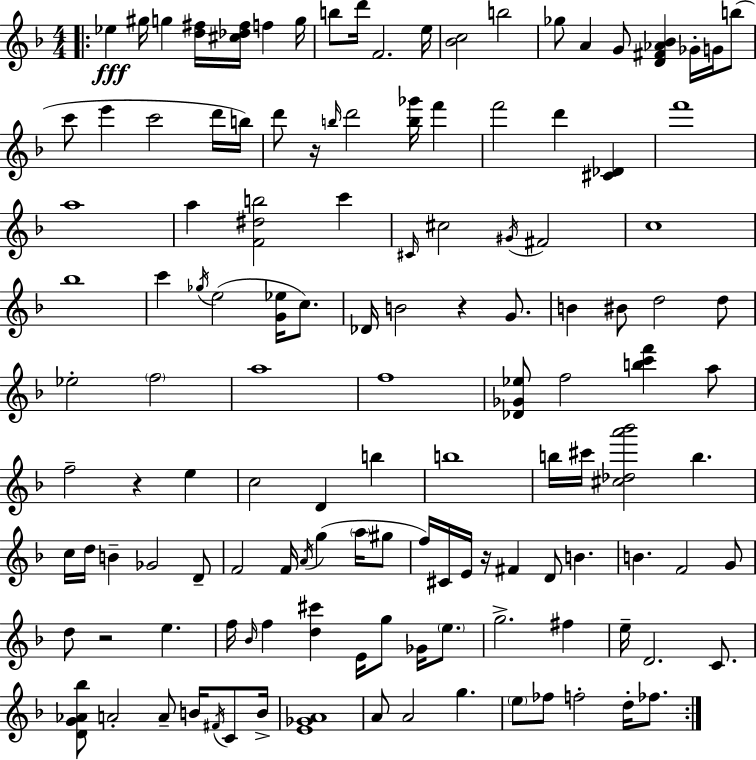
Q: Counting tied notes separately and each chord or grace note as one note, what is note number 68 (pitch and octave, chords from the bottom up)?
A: D4